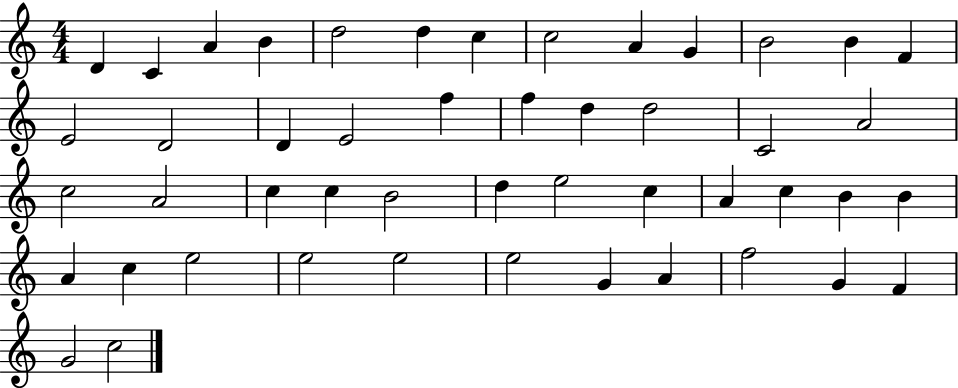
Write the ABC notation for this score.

X:1
T:
M:4/4
L:1/8
K:C
D2 C2 A2 B2 | d4 d2 c2 | c4 A2 G2 | B4 B2 F2 |
E4 D4 | D2 E4 f2 | f2 d2 d4 | C4 A4 |
c4 A4 | c2 c2 B4 | d2 e4 c2 | A2 c2 B2 B2 |
A2 c2 e4 | e4 e4 | e4 G2 A2 | f4 G2 F2 |
G4 c4 |]